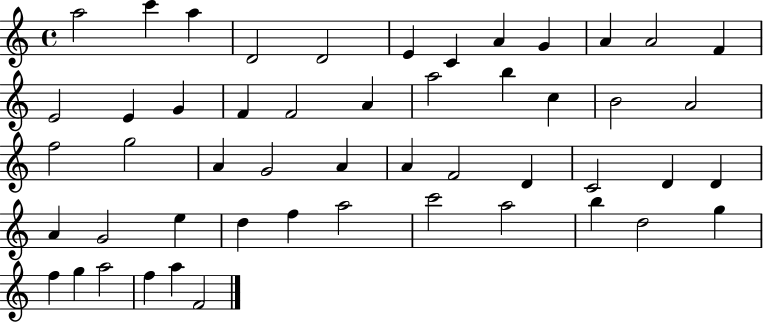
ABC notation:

X:1
T:
M:C
L:1/8
K:C
a4 c'2 a2 | D4 D4 | E2 C2 A2 G2 | A2 A4 F2 |
E4 E2 G2 | F2 F4 A2 | a4 b2 c2 | B4 A4 |
f4 g4 | A2 G4 A2 | A2 F4 D2 | C4 D2 D2 |
A2 G4 e2 | d2 f2 a4 | c'4 a4 | b2 d4 g2 |
f2 g2 a4 | f2 a2 F4 |]